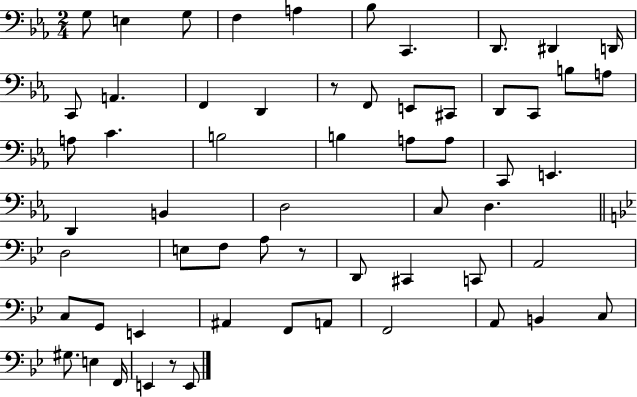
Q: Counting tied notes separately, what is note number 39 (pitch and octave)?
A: D2